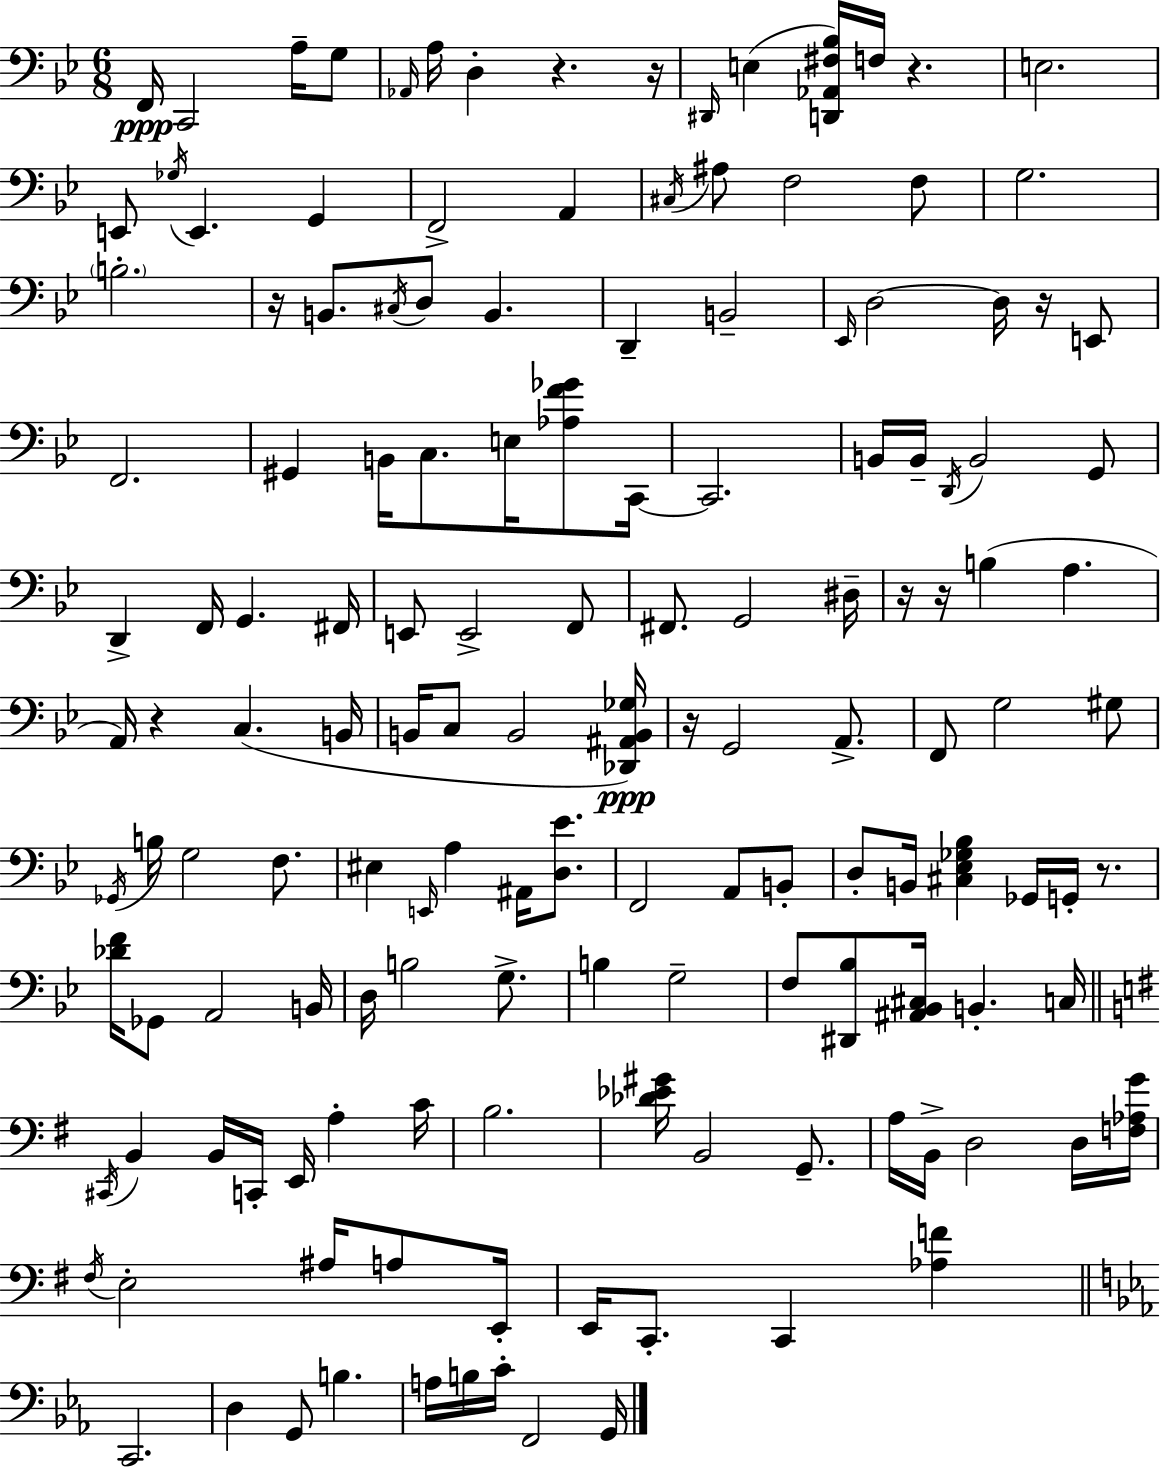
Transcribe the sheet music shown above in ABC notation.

X:1
T:
M:6/8
L:1/8
K:Bb clef=bass
!ppp!F,,/2 C,,4 !tenuto!A,/2 G, | {_A,,/2} =A,/2 .D,2 z3 z/2 | {^D,,/2} (=E,2 [=D,,_A,,^F,B,]/2) =F,/2 z3 | =E,6 |
=E,, {/_G,/2} =E,,3 =G,,2 | !accent!F,,4 A,,2 | {/^C,/2} ^A, F,4 F, | G,6 |
.=B,6 | z/2 =B,,3/2 {/^C,/2} D, =B,,3 | !tenuto!D,,2 !tenuto!=B,,4 | {E,,/2} D,4- D,/2 z/2 =E,, |
F,,6 | ^G,,2 =B,,/2 C,3/2 =E,/2 [_A,F_G] C,,/2- | C,,6 | =B,,/2 !tenuto!=B,,/2 {/D,,/2} =B,,4 G,, |
!accent!D,,2 F,,/2 G,,3 ^F,,/2 | =E,, !accent!=E,,4 F,, | ^F,,3/2 G,,4 !tenuto!^D,/2 | z/2 z/2 (=B,2 A,3 |
A,,/2) z2 (C,3 =B,,/2 | =B,,/2 C, =B,,4 !ppp![_D,,^A,,=B,,_G,]/2) | z/2 G,,4 !accent!A,,3/2 | F,, G,4 ^G, |
{/_G,,/2} =B,/2 =G,4 F,3/2 | ^E,2 {=E,,/2} A,2 ^A,,/2 [D,_E]3/2 | F,,4 A,, .=B,, | .D, =B,,/2 [^C,E,_G,_B,]2 _G,,/2 .=G,,/2 z3/2 |
[_DF]/2 _G,, A,,4 =B,,/2 | D,/2 =B,4 !accent!G,3/2 | =B,2 !tenuto!G,4 | F, [^D,,B,] [^A,,B,,^C,]/2 .=B,,3 =C,/2 ||
K:Em clef=bass
{/^C,,/2} B,,2 B,,/2 .=C,,/2 E,,/2 .A,2 =C/2 | B,6 | [_D_E^G]/2 B,,4 !tenuto!=G,,3/2 | A,/2 !accent!B,,/2 D,4 D,/2 [=F,_A,G]/2 |
{/F,/2} .E,4 ^A,/2 =A, .E,,/2 | E,,/2 .C,,3/2 C,,2 [_A,=F]2 ||
K:Eb clef=bass
C,,6 | D,2 G,, =B,3 | =A,/2 =B,/2 .C/2 F,,4 G,,/2 |]